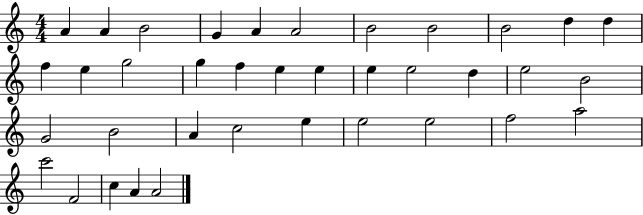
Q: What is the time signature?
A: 4/4